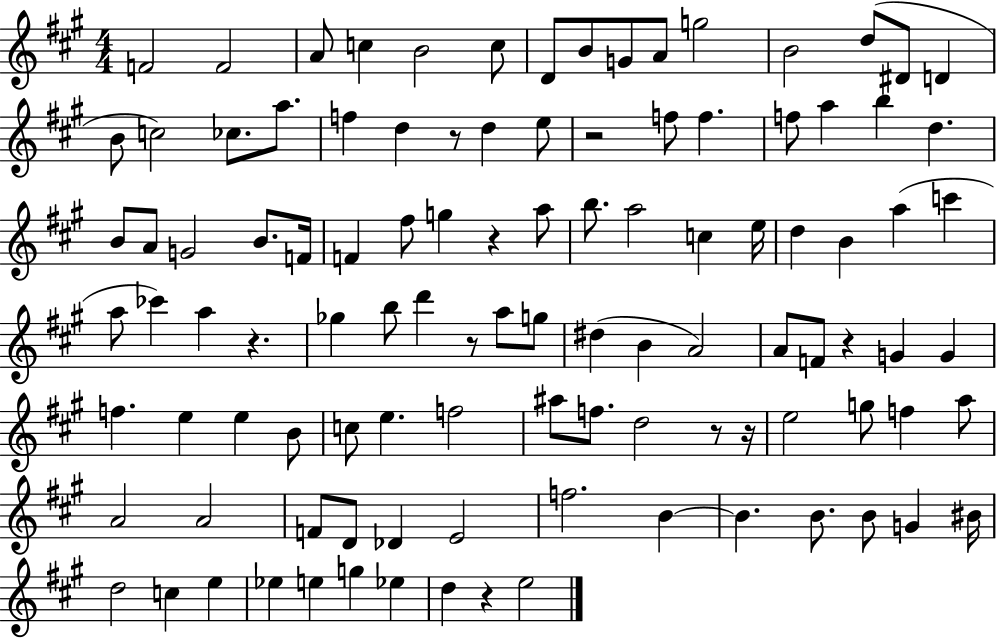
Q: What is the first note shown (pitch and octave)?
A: F4